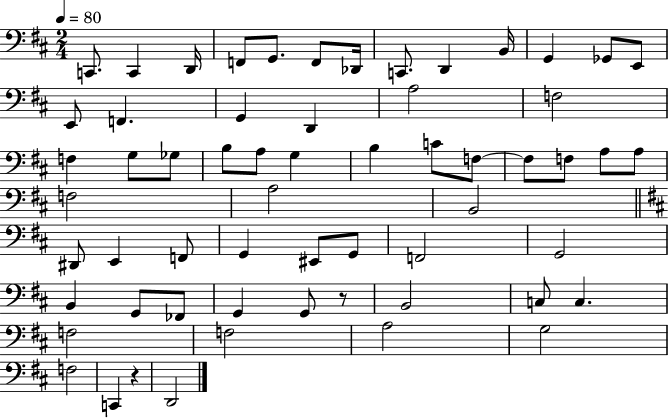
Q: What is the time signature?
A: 2/4